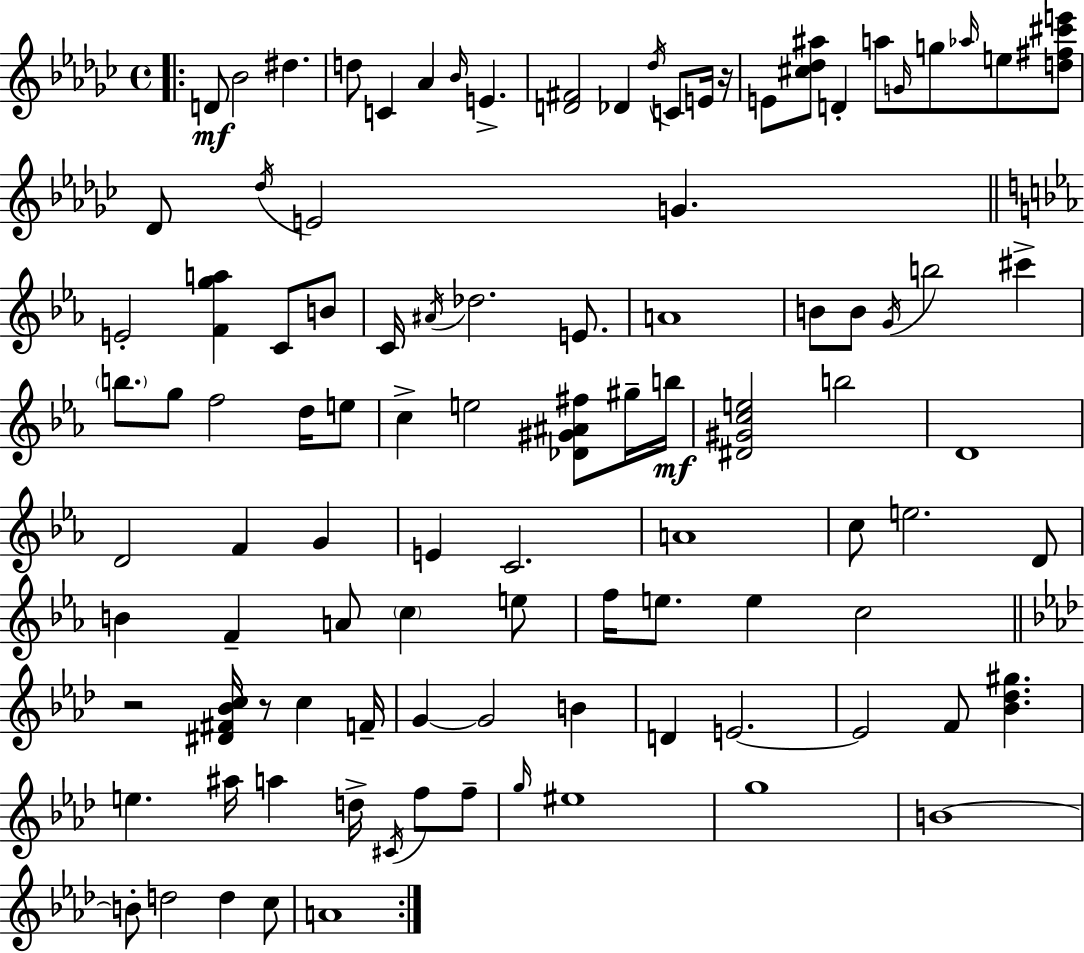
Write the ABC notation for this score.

X:1
T:
M:C
L:1/8
K:Ebm
|: !mf!=D B4 ^d3 | =d =C2 A2 {B/2} !accent!=E3 | [=D^F]4 _D2 {/_d/2} =C =E/2 z/2 | =E [^cd^a] .=D2 =a {=G/2} =g {_a/2} =e [=d^f^c'=e'] |
D {/d/2} =E4 =G3 ||
K:Cm
.=E4 [Fg=a]2 C =B | C/2 {/^A/2} _d6 =E3/2 | =A8 | =B =B {/G/2} =b4 !accent!^c'2 |
=b3/2 g f4 d/2 =e | !accent!c2 =e4 [_D^G^A^f] !tenuto!^g/2 !mf!=b/2 | [^D^Gc=e]4 =b4 | D8 |
D4 F2 G2 | =E2 C6 | =A8 | c =e6 D |
=B2 !tenuto!F2 =A c2 =e | f/2 =e3/2 =e2 c4 ||
K:Fm
z4 [^D^FBc]/2 z c2 !tenuto!=F/2 | G2- G4 =B2 | =D2 =E6- | =E4 F [Bd^g]3 |
=e3 ^a/2 =a2 !accent!=d/2 {/^C/2} f !tenuto!f | {g/2} ^e8 | g8 | =B8- |
.=B =d4 =d2 c | =A8 :|